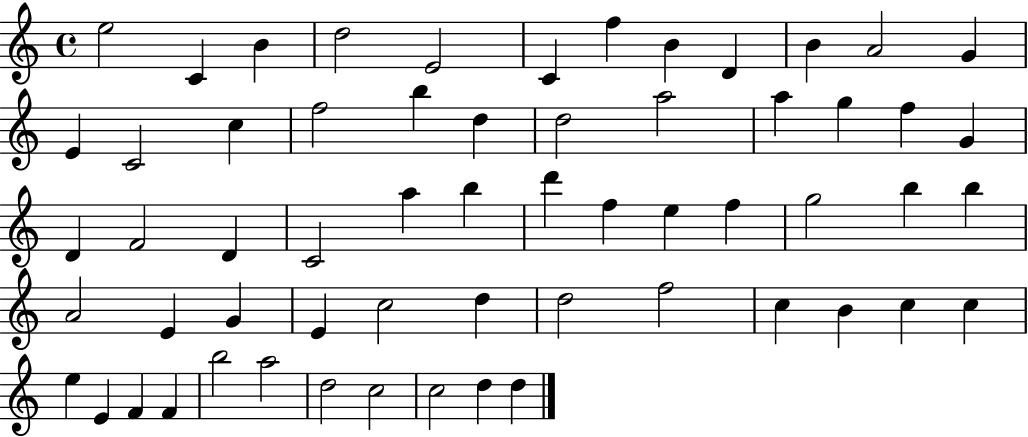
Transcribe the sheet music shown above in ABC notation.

X:1
T:
M:C
L:1/8
K:C
e4 C2 B2 | d4 E4 | C2 f2 B2 D2 | B2 A4 G2 |
E2 C4 c2 | f4 b2 d2 | d4 a4 | a2 g2 f2 G2 |
D2 F4 D2 | C4 a2 b2 | d'2 f2 e2 f2 | g4 b2 b2 |
A4 E2 G2 | E2 c4 d2 | d4 f4 | c2 B2 c2 c2 |
e2 E2 F2 F2 | b4 a4 | d4 c4 | c4 d2 d2 |]